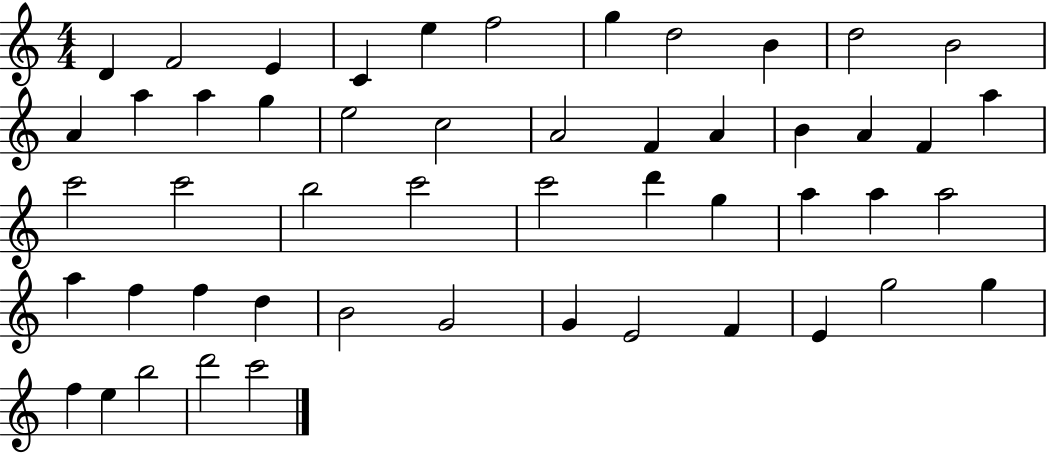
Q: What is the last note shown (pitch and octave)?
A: C6